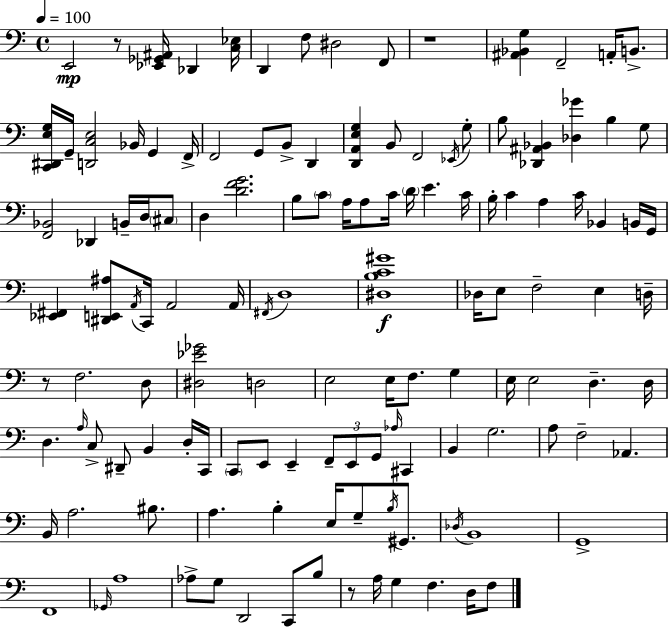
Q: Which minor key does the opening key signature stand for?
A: A minor